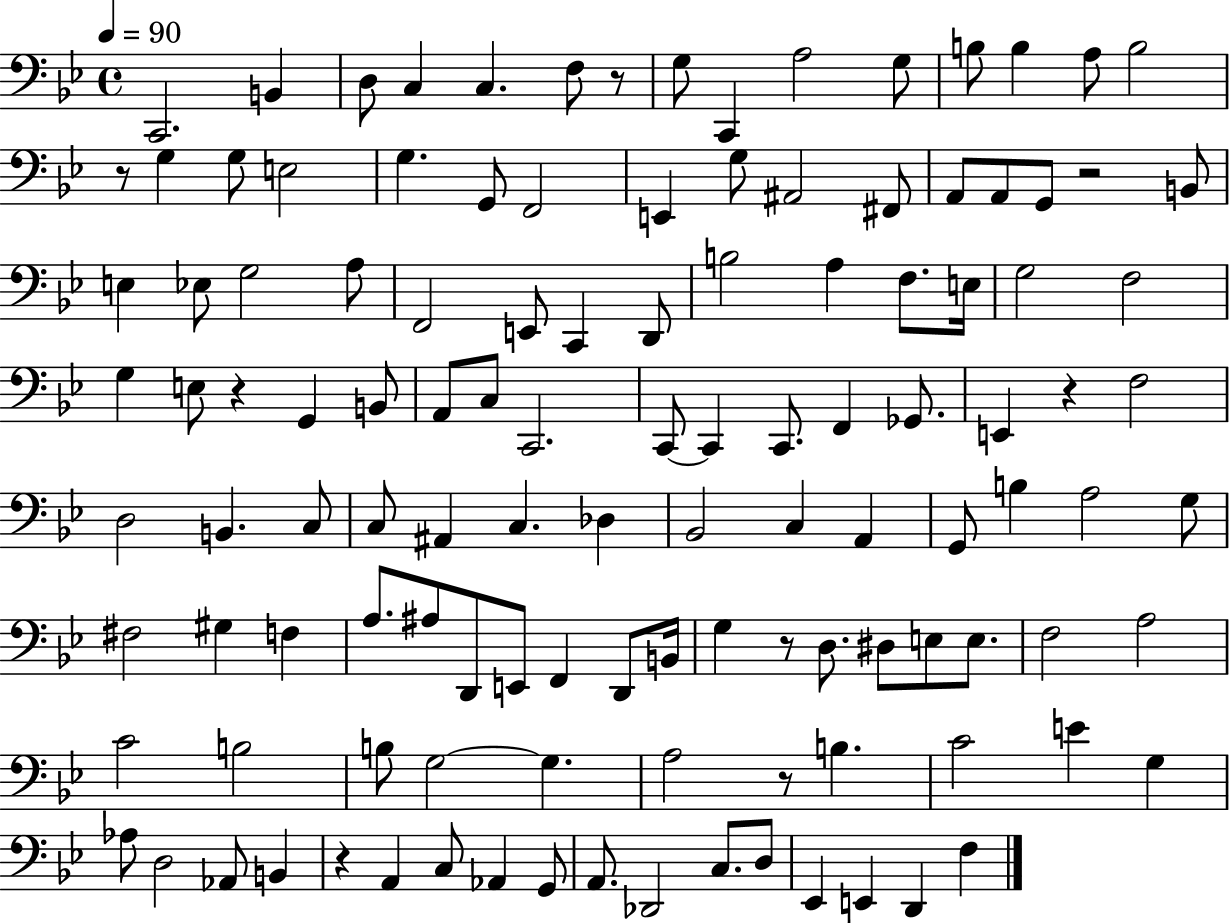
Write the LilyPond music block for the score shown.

{
  \clef bass
  \time 4/4
  \defaultTimeSignature
  \key bes \major
  \tempo 4 = 90
  c,2. b,4 | d8 c4 c4. f8 r8 | g8 c,4 a2 g8 | b8 b4 a8 b2 | \break r8 g4 g8 e2 | g4. g,8 f,2 | e,4 g8 ais,2 fis,8 | a,8 a,8 g,8 r2 b,8 | \break e4 ees8 g2 a8 | f,2 e,8 c,4 d,8 | b2 a4 f8. e16 | g2 f2 | \break g4 e8 r4 g,4 b,8 | a,8 c8 c,2. | c,8~ c,4 c,8. f,4 ges,8. | e,4 r4 f2 | \break d2 b,4. c8 | c8 ais,4 c4. des4 | bes,2 c4 a,4 | g,8 b4 a2 g8 | \break fis2 gis4 f4 | a8. ais8 d,8 e,8 f,4 d,8 b,16 | g4 r8 d8. dis8 e8 e8. | f2 a2 | \break c'2 b2 | b8 g2~ g4. | a2 r8 b4. | c'2 e'4 g4 | \break aes8 d2 aes,8 b,4 | r4 a,4 c8 aes,4 g,8 | a,8. des,2 c8. d8 | ees,4 e,4 d,4 f4 | \break \bar "|."
}